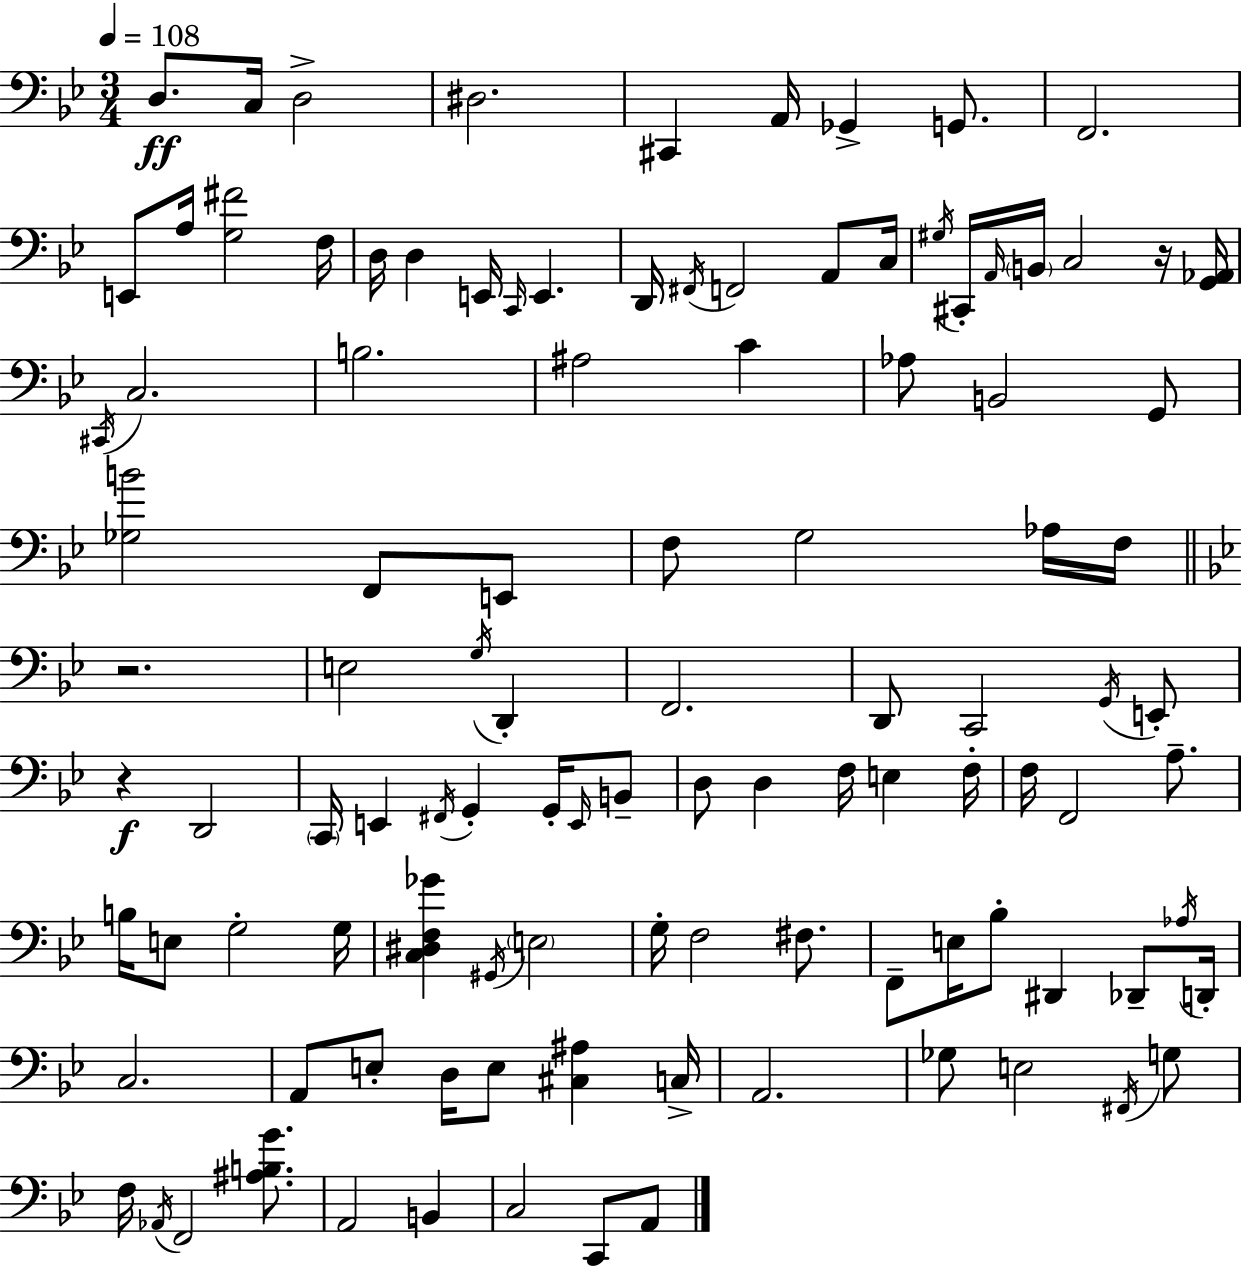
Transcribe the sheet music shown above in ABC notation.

X:1
T:
M:3/4
L:1/8
Q:1/4=108
K:Gm clef=bass
!ff!D,3/2 C,/2 !accent!D,4 | ^D,6 | ^C,,2 A,,/2 !accent!_G,,2 =G,,3/2 | F,,6 |
=E,, A,/2 [G,^F]4 =F,/2 | D,/2 D,2 =E,,/2 {C,,/2} =E,,3 | D,,/2 {/^F,,/2} =F,,4 A,, C,/2 | {/^G,/2} .^C,,/2 {A,,/2} =B,,/2 =C,4 z/2 [=G,,_A,,]/2 |
{/^C,,/2} =C,6 | =B,6 | ^A,4 C2 | _A, =B,,4 G,, |
[_G,=B]4 F,, =E,, | F, G,4 _A,/2 F,/2 ||
K:Bb clef=bass
z6 | =E,4 {/G,/2} .D,,2 | F,,6 | D,, C,,4 {/G,,/2} .=E,, |
!f!z2 D,,4 | C,,/2 =E,,2 {/^F,,/2} .G,,2 .G,,/2 {=E,,/2} !tenuto!=B,, | D, D,2 F,/2 =E,2 .F,/2 | F,/2 F,,4 !tenuto!A,3/2 |
=B,/2 =E, .G,4 G,/2 | [C,^D,F,_G]2 {/^G,,/2} =E,4 | .G,/2 F,4 ^F,3/2 | !tenuto!F,, =E,/2 .B, ^D,,2 !tenuto!_D,, {/_A,/2} .=D,,/2 |
C,6 | A,, .=E, D,/2 =E, [^C,^A,]2 !accent!=C,/2 | A,,6 | _G, =E,4 {/^F,,/2} =G, |
F,/2 {/_A,,/2} F,,4 [^A,=B,G]3/2 | A,,4 =B,,2 | C,4 C,, A,, |]